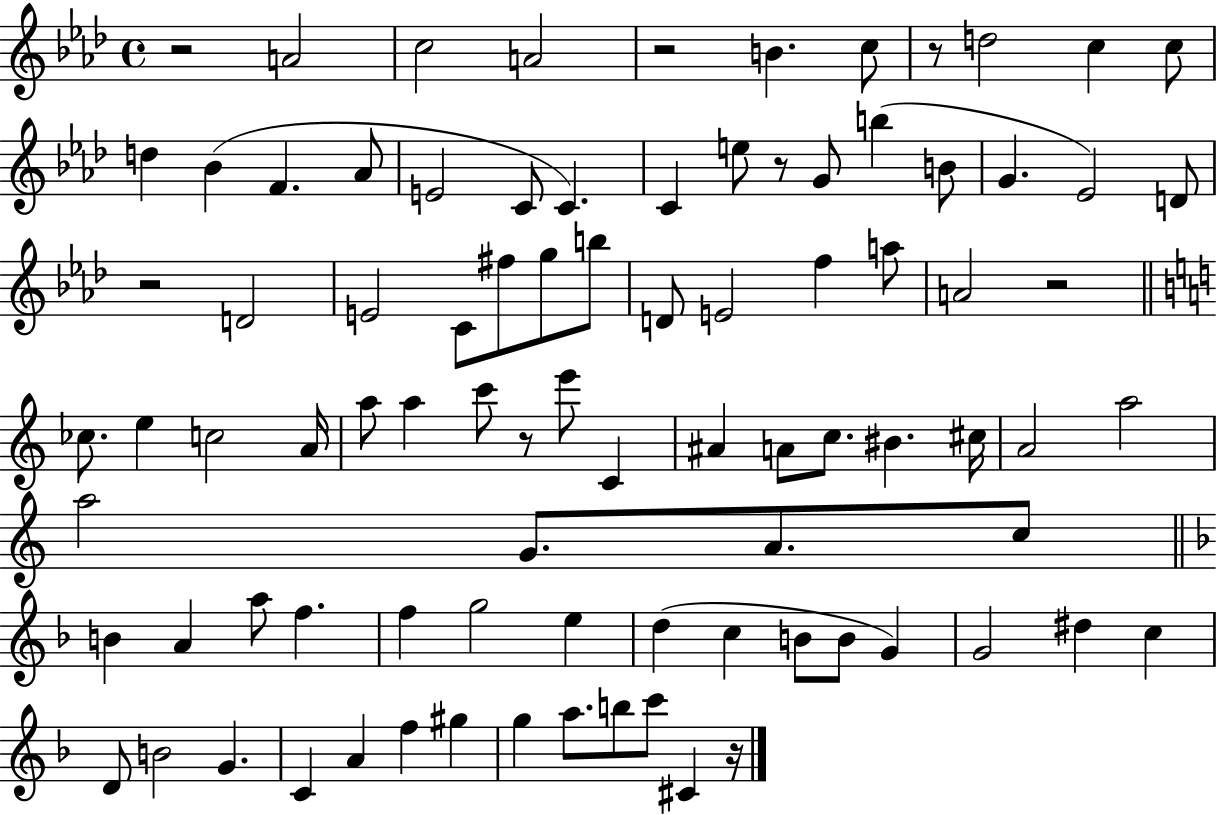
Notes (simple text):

R/h A4/h C5/h A4/h R/h B4/q. C5/e R/e D5/h C5/q C5/e D5/q Bb4/q F4/q. Ab4/e E4/h C4/e C4/q. C4/q E5/e R/e G4/e B5/q B4/e G4/q. Eb4/h D4/e R/h D4/h E4/h C4/e F#5/e G5/e B5/e D4/e E4/h F5/q A5/e A4/h R/h Cb5/e. E5/q C5/h A4/s A5/e A5/q C6/e R/e E6/e C4/q A#4/q A4/e C5/e. B#4/q. C#5/s A4/h A5/h A5/h G4/e. A4/e. C5/e B4/q A4/q A5/e F5/q. F5/q G5/h E5/q D5/q C5/q B4/e B4/e G4/q G4/h D#5/q C5/q D4/e B4/h G4/q. C4/q A4/q F5/q G#5/q G5/q A5/e. B5/e C6/e C#4/q R/s